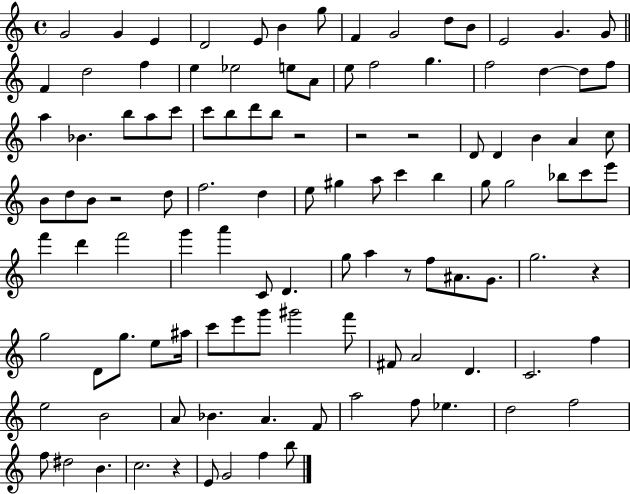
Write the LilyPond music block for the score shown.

{
  \clef treble
  \time 4/4
  \defaultTimeSignature
  \key c \major
  g'2 g'4 e'4 | d'2 e'8 b'4 g''8 | f'4 g'2 d''8 b'8 | e'2 g'4. g'8 | \break \bar "||" \break \key c \major f'4 d''2 f''4 | e''4 ees''2 e''8 a'8 | e''8 f''2 g''4. | f''2 d''4~ d''8 f''8 | \break a''4 bes'4. b''8 a''8 c'''8 | c'''8 b''8 d'''8 b''8 r2 | r2 r2 | d'8 d'4 b'4 a'4 c''8 | \break b'8 d''8 b'8 r2 d''8 | f''2. d''4 | e''8 gis''4 a''8 c'''4 b''4 | g''8 g''2 bes''8 c'''8 e'''8 | \break f'''4 d'''4 f'''2 | g'''4 a'''4 c'8 d'4. | g''8 a''4 r8 f''8 ais'8. g'8. | g''2. r4 | \break g''2 d'8 g''8. e''8 ais''16 | c'''8 e'''8 g'''8 gis'''2 f'''8 | fis'8 a'2 d'4. | c'2. f''4 | \break e''2 b'2 | a'8 bes'4. a'4. f'8 | a''2 f''8 ees''4. | d''2 f''2 | \break f''8 dis''2 b'4. | c''2. r4 | e'8 g'2 f''4 b''8 | \bar "|."
}